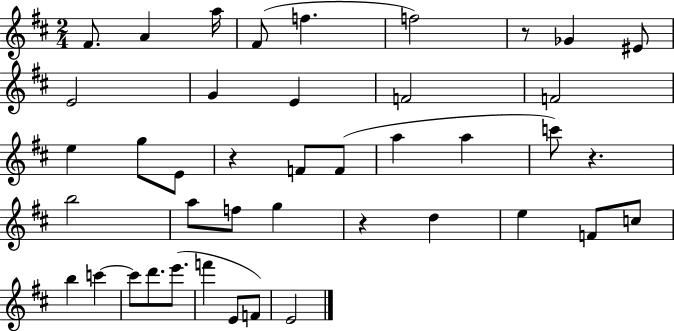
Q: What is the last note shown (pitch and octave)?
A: E4